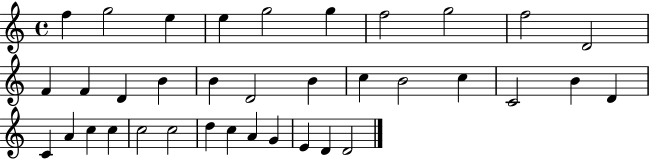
{
  \clef treble
  \time 4/4
  \defaultTimeSignature
  \key c \major
  f''4 g''2 e''4 | e''4 g''2 g''4 | f''2 g''2 | f''2 d'2 | \break f'4 f'4 d'4 b'4 | b'4 d'2 b'4 | c''4 b'2 c''4 | c'2 b'4 d'4 | \break c'4 a'4 c''4 c''4 | c''2 c''2 | d''4 c''4 a'4 g'4 | e'4 d'4 d'2 | \break \bar "|."
}